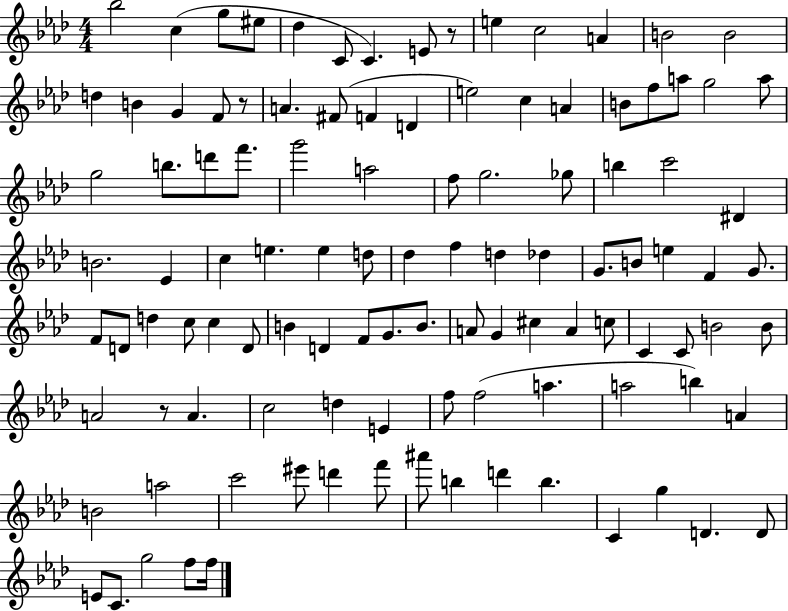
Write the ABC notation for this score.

X:1
T:
M:4/4
L:1/8
K:Ab
b4 (c2 g ^e | d2 C C3) =E z | =e2 c4 =A2 | =B4 =B4 |
=d2 =B2 G2 F z | =A3 (^F =F2 =D2 | =e4) c2 =A2 | =B f =a g4 =a |
g4 =b3/2 =d' f'3/2 | g'4 =a4 | f g6 _g | =b2 c'4 ^D2 |
=B6 E2 | c2 =e3 =e2 =d | d2 f2 =d2 _d2 | G3/2 =B =e2 F2 G3/2 |
F =D =d2 c c2 =D | =B2 =D2 F G3/2 =B3/2 | =A G2 ^c2 =A2 =c | C2 C =B4 =B |
=A4 z =A3 | c4 =d2 =E2 | f (f4 =a3 | =a4 =b2) =A2 |
=B4 =a4 | c'4 ^e' =d'2 f' | ^a' =b2 =d'2 =b3 | C2 g2 =D3 =D |
=E C3/2 g4 f f/2 |]